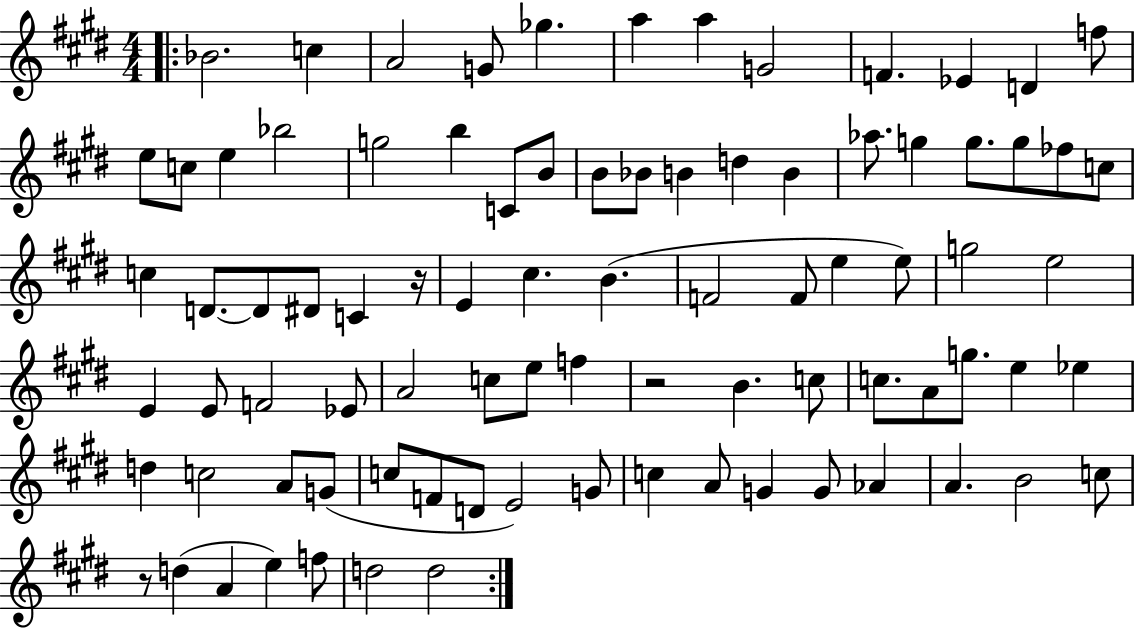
{
  \clef treble
  \numericTimeSignature
  \time 4/4
  \key e \major
  \repeat volta 2 { \bar ".|:" bes'2. c''4 | a'2 g'8 ges''4. | a''4 a''4 g'2 | f'4. ees'4 d'4 f''8 | \break e''8 c''8 e''4 bes''2 | g''2 b''4 c'8 b'8 | b'8 bes'8 b'4 d''4 b'4 | aes''8. g''4 g''8. g''8 fes''8 c''8 | \break c''4 d'8.~ d'8 dis'8 c'4 r16 | e'4 cis''4. b'4.( | f'2 f'8 e''4 e''8) | g''2 e''2 | \break e'4 e'8 f'2 ees'8 | a'2 c''8 e''8 f''4 | r2 b'4. c''8 | c''8. a'8 g''8. e''4 ees''4 | \break d''4 c''2 a'8 g'8( | c''8 f'8 d'8 e'2) g'8 | c''4 a'8 g'4 g'8 aes'4 | a'4. b'2 c''8 | \break r8 d''4( a'4 e''4) f''8 | d''2 d''2 | }
}